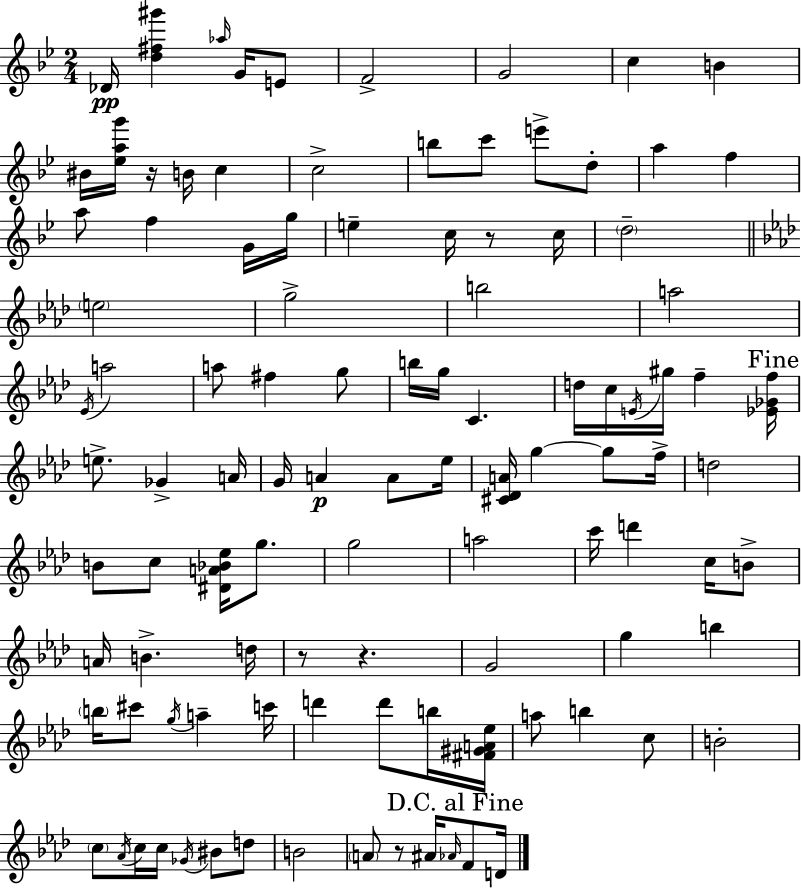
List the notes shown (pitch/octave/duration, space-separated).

Db4/s [D5,F#5,G#6]/q {Ab5/s} G4/s E4/e F4/h G4/h C5/q B4/q B#4/s [Eb5,A5,G6]/s R/s B4/s C5/q C5/h B5/e C6/e E6/e D5/e A5/q F5/q A5/e F5/q G4/s G5/s E5/q C5/s R/e C5/s D5/h E5/h G5/h B5/h A5/h {Eb4/s} A5/h A5/e F#5/q G5/e B5/s G5/s C4/q. D5/s C5/s {E4/s} G#5/s F5/q [Eb4,Gb4,F5]/s E5/e. Gb4/q A4/s G4/s A4/q A4/e Eb5/s [C#4,Db4,A4]/s G5/q G5/e F5/s D5/h B4/e C5/e [D#4,A4,Bb4,Eb5]/s G5/e. G5/h A5/h C6/s D6/q C5/s B4/e A4/s B4/q. D5/s R/e R/q. G4/h G5/q B5/q B5/s C#6/e {G5/s} A5/q C6/s D6/q D6/e B5/s [F#4,G#4,A4,Eb5]/s A5/e B5/q C5/e B4/h C5/e {Ab4/s} C5/s C5/s {Gb4/s} B#4/e D5/e B4/h A4/e R/e A#4/s {Ab4/s} F4/e D4/s